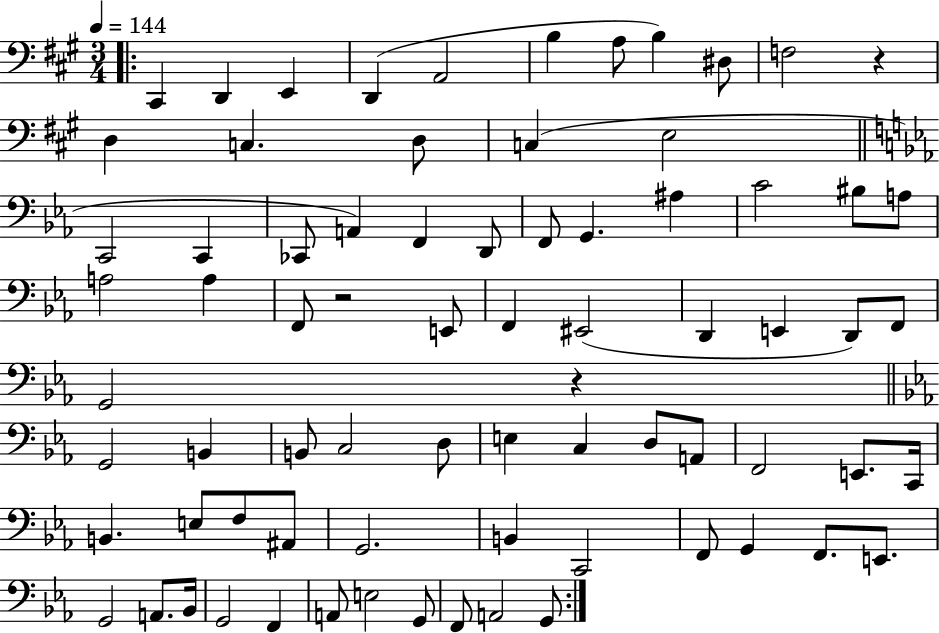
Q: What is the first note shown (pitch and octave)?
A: C#2